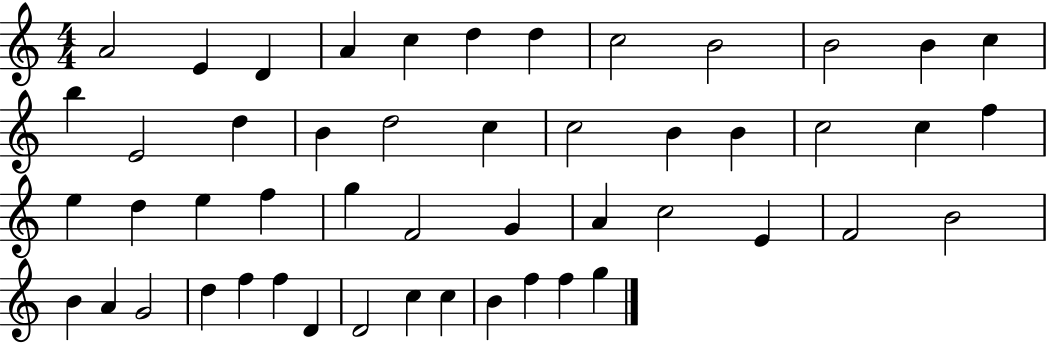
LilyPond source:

{
  \clef treble
  \numericTimeSignature
  \time 4/4
  \key c \major
  a'2 e'4 d'4 | a'4 c''4 d''4 d''4 | c''2 b'2 | b'2 b'4 c''4 | \break b''4 e'2 d''4 | b'4 d''2 c''4 | c''2 b'4 b'4 | c''2 c''4 f''4 | \break e''4 d''4 e''4 f''4 | g''4 f'2 g'4 | a'4 c''2 e'4 | f'2 b'2 | \break b'4 a'4 g'2 | d''4 f''4 f''4 d'4 | d'2 c''4 c''4 | b'4 f''4 f''4 g''4 | \break \bar "|."
}